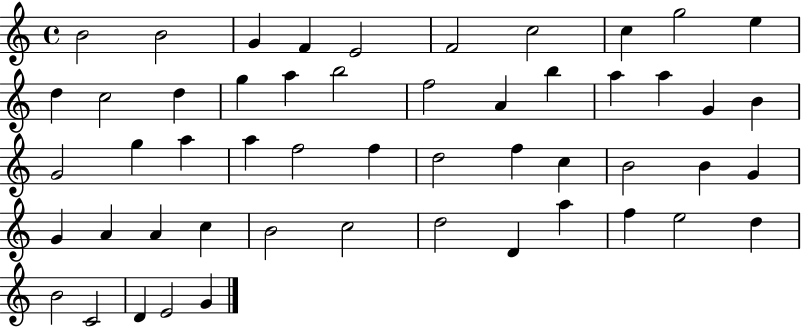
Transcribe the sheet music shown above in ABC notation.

X:1
T:
M:C
L:1/8
K:C
B4 B4 | G2 F2 E4 | F4 c4 | c2 g4 e2 |
d2 c4 d2 | g2 a2 b4 | f4 A2 b2 | a2 a2 G2 B2 |
G4 g2 a2 | a2 f4 f2 | d4 f2 c2 | B4 B2 G2 |
G2 A2 A2 c2 | B4 c4 | d4 D2 a2 | f2 e4 d2 |
B4 C4 | D2 E4 G2 |]